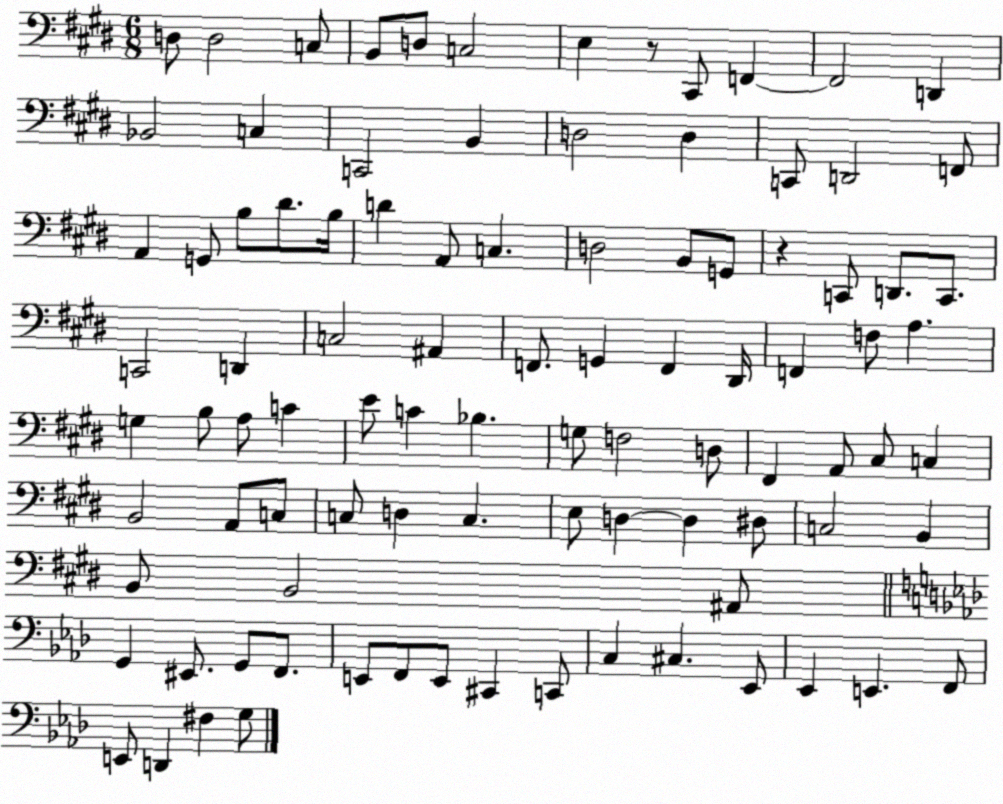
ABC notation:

X:1
T:
M:6/8
L:1/8
K:E clef=bass
=D, =D,4 =C, | B,, =D, =C,4 | E,2 z C,, =F,,2- | =F,,4 =D,,2 |
_B,,4 =C,2 | =C,,4 B,,2 | =D,4 =D,2 | =C,, =D,,4 =F,, |
A,,2 =G,, B, D3/2 B,/2 | =D2 A,, =C,3 | =D,4 B,, =G,, | z2 =C,, =D,,3/2 =C,,3/2 |
=C,,4 =D,,2 | =C,4 ^A,,2 | =F,,3/2 =G,,2 =F,,2 D,,/2 | =F,,2 =F, A,3 |
=G,2 B, A, =C2 | E =C2 _B,3 | =G, =F,4 =D, | F,,2 A,, C, =C,2 |
B,,4 A,, =C, | =C, =D,2 =C,3 | E, =D,2- =D,2 ^D, | =C,4 B,,2 |
B,, B,,4 ^A,, ||
K:Ab clef=bass
G,,2 ^E,,3/2 G,, F,,3/2 | =E,, F,, =E,, ^C,,2 =C,, | C,2 ^C,3 E,, | E,,2 =E,,3 F,, |
=E,, =D,,2 ^F,2 G, |]